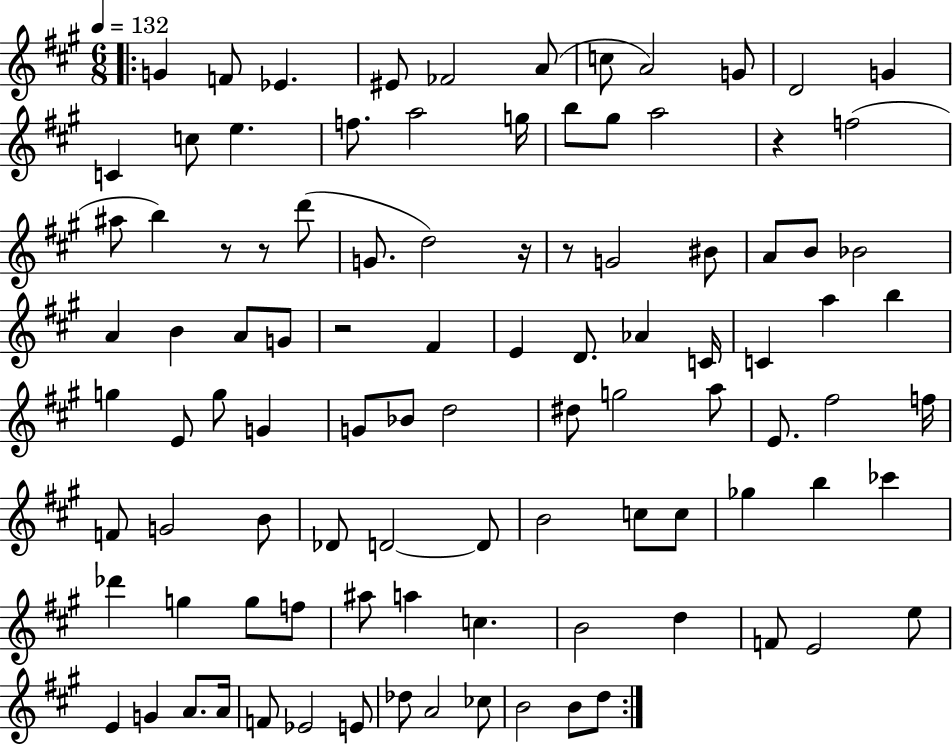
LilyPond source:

{
  \clef treble
  \numericTimeSignature
  \time 6/8
  \key a \major
  \tempo 4 = 132
  \repeat volta 2 { \bar ".|:" g'4 f'8 ees'4. | eis'8 fes'2 a'8( | c''8 a'2) g'8 | d'2 g'4 | \break c'4 c''8 e''4. | f''8. a''2 g''16 | b''8 gis''8 a''2 | r4 f''2( | \break ais''8 b''4) r8 r8 d'''8( | g'8. d''2) r16 | r8 g'2 bis'8 | a'8 b'8 bes'2 | \break a'4 b'4 a'8 g'8 | r2 fis'4 | e'4 d'8. aes'4 c'16 | c'4 a''4 b''4 | \break g''4 e'8 g''8 g'4 | g'8 bes'8 d''2 | dis''8 g''2 a''8 | e'8. fis''2 f''16 | \break f'8 g'2 b'8 | des'8 d'2~ d'8 | b'2 c''8 c''8 | ges''4 b''4 ces'''4 | \break des'''4 g''4 g''8 f''8 | ais''8 a''4 c''4. | b'2 d''4 | f'8 e'2 e''8 | \break e'4 g'4 a'8. a'16 | f'8 ees'2 e'8 | des''8 a'2 ces''8 | b'2 b'8 d''8 | \break }
}